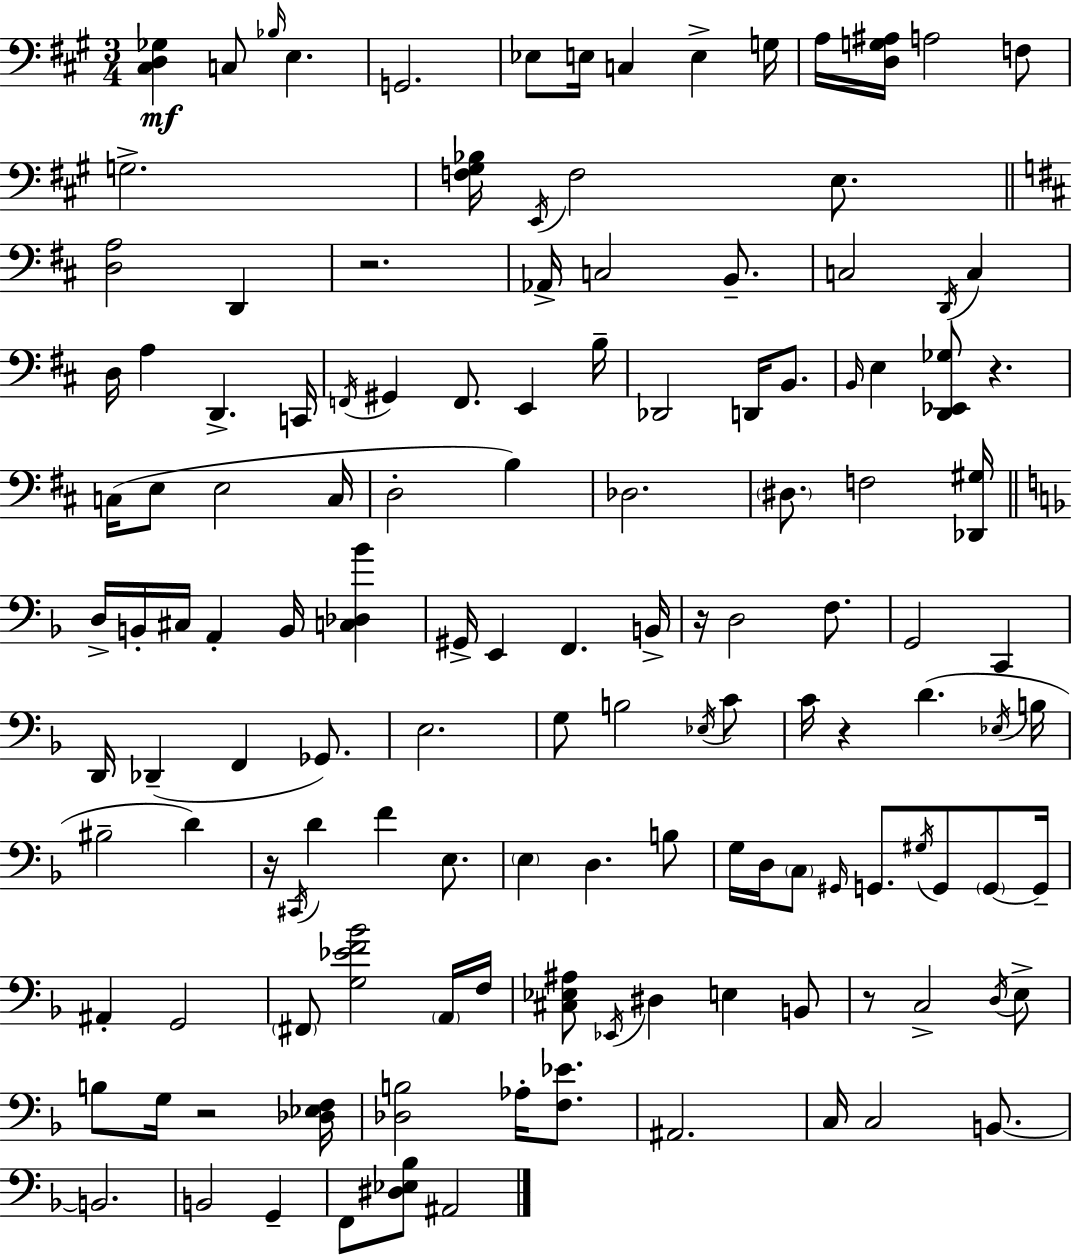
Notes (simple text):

[C#3,D3,Gb3]/q C3/e {Bb3/s} E3/q. G2/h. Eb3/e E3/s C3/q E3/q G3/s A3/s [D3,G3,A#3]/s A3/h F3/e G3/h. [F3,G#3,Bb3]/s {E2/s} F3/h E3/e. [D3,A3]/h D2/q R/h. Ab2/s C3/h B2/e. C3/h {D2/s} C3/q D3/s A3/q D2/q. C2/s {F2/s} G#2/q F2/e. E2/q B3/s Db2/h D2/s B2/e. {B2/s} E3/q [D2,Eb2,Gb3]/e R/q. C3/s E3/e E3/h C3/s D3/h B3/q Db3/h. D#3/e. F3/h [Db2,G#3]/s D3/s B2/s C#3/s A2/q B2/s [C3,Db3,Bb4]/q G#2/s E2/q F2/q. B2/s R/s D3/h F3/e. G2/h C2/q D2/s Db2/q F2/q Gb2/e. E3/h. G3/e B3/h {Eb3/s} C4/e C4/s R/q D4/q. {Eb3/s} B3/s B#3/h D4/q R/s {C#2/s} D4/q F4/q E3/e. E3/q D3/q. B3/e G3/s D3/s C3/e {G#2/s} G2/e. {G#3/s} G2/e G2/e G2/s A#2/q G2/h F#2/e [G3,Eb4,F4,Bb4]/h A2/s F3/s [C#3,Eb3,A#3]/e {Eb2/s} D#3/q E3/q B2/e R/e C3/h {D3/s} E3/e B3/e G3/s R/h [Db3,Eb3,F3]/s [Db3,B3]/h Ab3/s [F3,Eb4]/e. A#2/h. C3/s C3/h B2/e. B2/h. B2/h G2/q F2/e [D#3,Eb3,Bb3]/e A#2/h